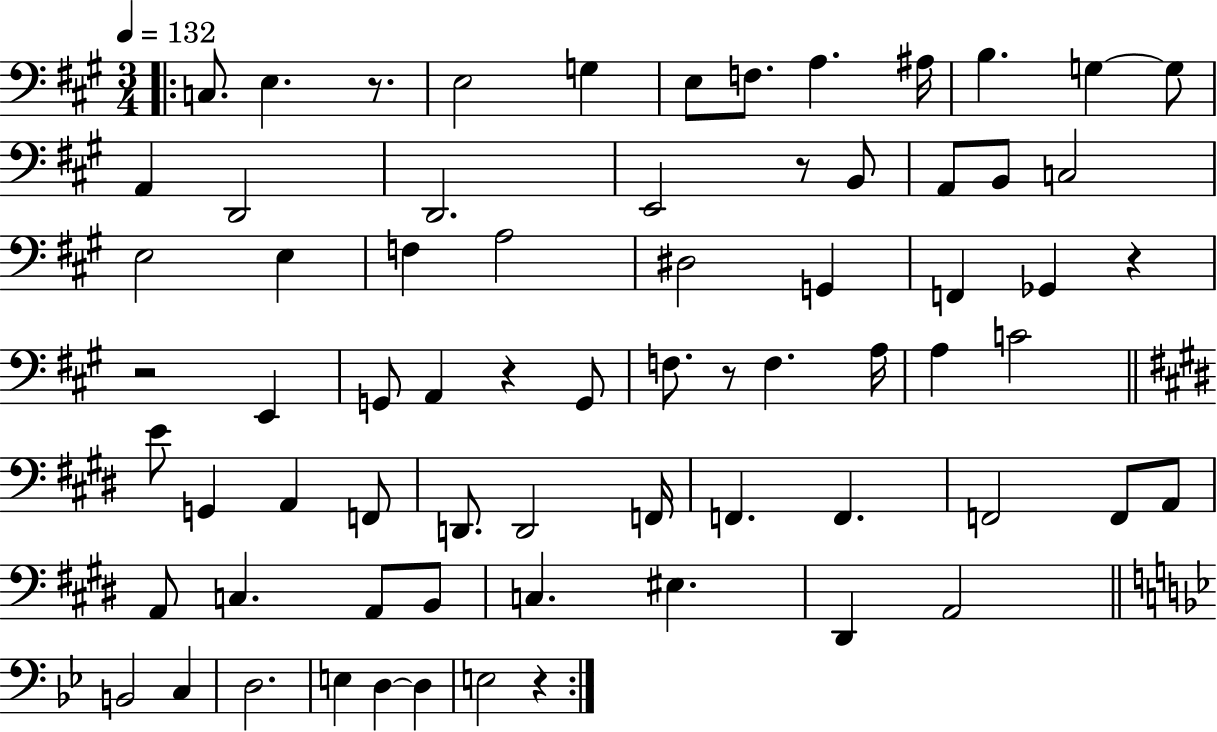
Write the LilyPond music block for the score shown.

{
  \clef bass
  \numericTimeSignature
  \time 3/4
  \key a \major
  \tempo 4 = 132
  \repeat volta 2 { \bar ".|:" c8. e4. r8. | e2 g4 | e8 f8. a4. ais16 | b4. g4~ g8 | \break a,4 d,2 | d,2. | e,2 r8 b,8 | a,8 b,8 c2 | \break e2 e4 | f4 a2 | dis2 g,4 | f,4 ges,4 r4 | \break r2 e,4 | g,8 a,4 r4 g,8 | f8. r8 f4. a16 | a4 c'2 | \break \bar "||" \break \key e \major e'8 g,4 a,4 f,8 | d,8. d,2 f,16 | f,4. f,4. | f,2 f,8 a,8 | \break a,8 c4. a,8 b,8 | c4. eis4. | dis,4 a,2 | \bar "||" \break \key g \minor b,2 c4 | d2. | e4 d4~ d4 | e2 r4 | \break }
}